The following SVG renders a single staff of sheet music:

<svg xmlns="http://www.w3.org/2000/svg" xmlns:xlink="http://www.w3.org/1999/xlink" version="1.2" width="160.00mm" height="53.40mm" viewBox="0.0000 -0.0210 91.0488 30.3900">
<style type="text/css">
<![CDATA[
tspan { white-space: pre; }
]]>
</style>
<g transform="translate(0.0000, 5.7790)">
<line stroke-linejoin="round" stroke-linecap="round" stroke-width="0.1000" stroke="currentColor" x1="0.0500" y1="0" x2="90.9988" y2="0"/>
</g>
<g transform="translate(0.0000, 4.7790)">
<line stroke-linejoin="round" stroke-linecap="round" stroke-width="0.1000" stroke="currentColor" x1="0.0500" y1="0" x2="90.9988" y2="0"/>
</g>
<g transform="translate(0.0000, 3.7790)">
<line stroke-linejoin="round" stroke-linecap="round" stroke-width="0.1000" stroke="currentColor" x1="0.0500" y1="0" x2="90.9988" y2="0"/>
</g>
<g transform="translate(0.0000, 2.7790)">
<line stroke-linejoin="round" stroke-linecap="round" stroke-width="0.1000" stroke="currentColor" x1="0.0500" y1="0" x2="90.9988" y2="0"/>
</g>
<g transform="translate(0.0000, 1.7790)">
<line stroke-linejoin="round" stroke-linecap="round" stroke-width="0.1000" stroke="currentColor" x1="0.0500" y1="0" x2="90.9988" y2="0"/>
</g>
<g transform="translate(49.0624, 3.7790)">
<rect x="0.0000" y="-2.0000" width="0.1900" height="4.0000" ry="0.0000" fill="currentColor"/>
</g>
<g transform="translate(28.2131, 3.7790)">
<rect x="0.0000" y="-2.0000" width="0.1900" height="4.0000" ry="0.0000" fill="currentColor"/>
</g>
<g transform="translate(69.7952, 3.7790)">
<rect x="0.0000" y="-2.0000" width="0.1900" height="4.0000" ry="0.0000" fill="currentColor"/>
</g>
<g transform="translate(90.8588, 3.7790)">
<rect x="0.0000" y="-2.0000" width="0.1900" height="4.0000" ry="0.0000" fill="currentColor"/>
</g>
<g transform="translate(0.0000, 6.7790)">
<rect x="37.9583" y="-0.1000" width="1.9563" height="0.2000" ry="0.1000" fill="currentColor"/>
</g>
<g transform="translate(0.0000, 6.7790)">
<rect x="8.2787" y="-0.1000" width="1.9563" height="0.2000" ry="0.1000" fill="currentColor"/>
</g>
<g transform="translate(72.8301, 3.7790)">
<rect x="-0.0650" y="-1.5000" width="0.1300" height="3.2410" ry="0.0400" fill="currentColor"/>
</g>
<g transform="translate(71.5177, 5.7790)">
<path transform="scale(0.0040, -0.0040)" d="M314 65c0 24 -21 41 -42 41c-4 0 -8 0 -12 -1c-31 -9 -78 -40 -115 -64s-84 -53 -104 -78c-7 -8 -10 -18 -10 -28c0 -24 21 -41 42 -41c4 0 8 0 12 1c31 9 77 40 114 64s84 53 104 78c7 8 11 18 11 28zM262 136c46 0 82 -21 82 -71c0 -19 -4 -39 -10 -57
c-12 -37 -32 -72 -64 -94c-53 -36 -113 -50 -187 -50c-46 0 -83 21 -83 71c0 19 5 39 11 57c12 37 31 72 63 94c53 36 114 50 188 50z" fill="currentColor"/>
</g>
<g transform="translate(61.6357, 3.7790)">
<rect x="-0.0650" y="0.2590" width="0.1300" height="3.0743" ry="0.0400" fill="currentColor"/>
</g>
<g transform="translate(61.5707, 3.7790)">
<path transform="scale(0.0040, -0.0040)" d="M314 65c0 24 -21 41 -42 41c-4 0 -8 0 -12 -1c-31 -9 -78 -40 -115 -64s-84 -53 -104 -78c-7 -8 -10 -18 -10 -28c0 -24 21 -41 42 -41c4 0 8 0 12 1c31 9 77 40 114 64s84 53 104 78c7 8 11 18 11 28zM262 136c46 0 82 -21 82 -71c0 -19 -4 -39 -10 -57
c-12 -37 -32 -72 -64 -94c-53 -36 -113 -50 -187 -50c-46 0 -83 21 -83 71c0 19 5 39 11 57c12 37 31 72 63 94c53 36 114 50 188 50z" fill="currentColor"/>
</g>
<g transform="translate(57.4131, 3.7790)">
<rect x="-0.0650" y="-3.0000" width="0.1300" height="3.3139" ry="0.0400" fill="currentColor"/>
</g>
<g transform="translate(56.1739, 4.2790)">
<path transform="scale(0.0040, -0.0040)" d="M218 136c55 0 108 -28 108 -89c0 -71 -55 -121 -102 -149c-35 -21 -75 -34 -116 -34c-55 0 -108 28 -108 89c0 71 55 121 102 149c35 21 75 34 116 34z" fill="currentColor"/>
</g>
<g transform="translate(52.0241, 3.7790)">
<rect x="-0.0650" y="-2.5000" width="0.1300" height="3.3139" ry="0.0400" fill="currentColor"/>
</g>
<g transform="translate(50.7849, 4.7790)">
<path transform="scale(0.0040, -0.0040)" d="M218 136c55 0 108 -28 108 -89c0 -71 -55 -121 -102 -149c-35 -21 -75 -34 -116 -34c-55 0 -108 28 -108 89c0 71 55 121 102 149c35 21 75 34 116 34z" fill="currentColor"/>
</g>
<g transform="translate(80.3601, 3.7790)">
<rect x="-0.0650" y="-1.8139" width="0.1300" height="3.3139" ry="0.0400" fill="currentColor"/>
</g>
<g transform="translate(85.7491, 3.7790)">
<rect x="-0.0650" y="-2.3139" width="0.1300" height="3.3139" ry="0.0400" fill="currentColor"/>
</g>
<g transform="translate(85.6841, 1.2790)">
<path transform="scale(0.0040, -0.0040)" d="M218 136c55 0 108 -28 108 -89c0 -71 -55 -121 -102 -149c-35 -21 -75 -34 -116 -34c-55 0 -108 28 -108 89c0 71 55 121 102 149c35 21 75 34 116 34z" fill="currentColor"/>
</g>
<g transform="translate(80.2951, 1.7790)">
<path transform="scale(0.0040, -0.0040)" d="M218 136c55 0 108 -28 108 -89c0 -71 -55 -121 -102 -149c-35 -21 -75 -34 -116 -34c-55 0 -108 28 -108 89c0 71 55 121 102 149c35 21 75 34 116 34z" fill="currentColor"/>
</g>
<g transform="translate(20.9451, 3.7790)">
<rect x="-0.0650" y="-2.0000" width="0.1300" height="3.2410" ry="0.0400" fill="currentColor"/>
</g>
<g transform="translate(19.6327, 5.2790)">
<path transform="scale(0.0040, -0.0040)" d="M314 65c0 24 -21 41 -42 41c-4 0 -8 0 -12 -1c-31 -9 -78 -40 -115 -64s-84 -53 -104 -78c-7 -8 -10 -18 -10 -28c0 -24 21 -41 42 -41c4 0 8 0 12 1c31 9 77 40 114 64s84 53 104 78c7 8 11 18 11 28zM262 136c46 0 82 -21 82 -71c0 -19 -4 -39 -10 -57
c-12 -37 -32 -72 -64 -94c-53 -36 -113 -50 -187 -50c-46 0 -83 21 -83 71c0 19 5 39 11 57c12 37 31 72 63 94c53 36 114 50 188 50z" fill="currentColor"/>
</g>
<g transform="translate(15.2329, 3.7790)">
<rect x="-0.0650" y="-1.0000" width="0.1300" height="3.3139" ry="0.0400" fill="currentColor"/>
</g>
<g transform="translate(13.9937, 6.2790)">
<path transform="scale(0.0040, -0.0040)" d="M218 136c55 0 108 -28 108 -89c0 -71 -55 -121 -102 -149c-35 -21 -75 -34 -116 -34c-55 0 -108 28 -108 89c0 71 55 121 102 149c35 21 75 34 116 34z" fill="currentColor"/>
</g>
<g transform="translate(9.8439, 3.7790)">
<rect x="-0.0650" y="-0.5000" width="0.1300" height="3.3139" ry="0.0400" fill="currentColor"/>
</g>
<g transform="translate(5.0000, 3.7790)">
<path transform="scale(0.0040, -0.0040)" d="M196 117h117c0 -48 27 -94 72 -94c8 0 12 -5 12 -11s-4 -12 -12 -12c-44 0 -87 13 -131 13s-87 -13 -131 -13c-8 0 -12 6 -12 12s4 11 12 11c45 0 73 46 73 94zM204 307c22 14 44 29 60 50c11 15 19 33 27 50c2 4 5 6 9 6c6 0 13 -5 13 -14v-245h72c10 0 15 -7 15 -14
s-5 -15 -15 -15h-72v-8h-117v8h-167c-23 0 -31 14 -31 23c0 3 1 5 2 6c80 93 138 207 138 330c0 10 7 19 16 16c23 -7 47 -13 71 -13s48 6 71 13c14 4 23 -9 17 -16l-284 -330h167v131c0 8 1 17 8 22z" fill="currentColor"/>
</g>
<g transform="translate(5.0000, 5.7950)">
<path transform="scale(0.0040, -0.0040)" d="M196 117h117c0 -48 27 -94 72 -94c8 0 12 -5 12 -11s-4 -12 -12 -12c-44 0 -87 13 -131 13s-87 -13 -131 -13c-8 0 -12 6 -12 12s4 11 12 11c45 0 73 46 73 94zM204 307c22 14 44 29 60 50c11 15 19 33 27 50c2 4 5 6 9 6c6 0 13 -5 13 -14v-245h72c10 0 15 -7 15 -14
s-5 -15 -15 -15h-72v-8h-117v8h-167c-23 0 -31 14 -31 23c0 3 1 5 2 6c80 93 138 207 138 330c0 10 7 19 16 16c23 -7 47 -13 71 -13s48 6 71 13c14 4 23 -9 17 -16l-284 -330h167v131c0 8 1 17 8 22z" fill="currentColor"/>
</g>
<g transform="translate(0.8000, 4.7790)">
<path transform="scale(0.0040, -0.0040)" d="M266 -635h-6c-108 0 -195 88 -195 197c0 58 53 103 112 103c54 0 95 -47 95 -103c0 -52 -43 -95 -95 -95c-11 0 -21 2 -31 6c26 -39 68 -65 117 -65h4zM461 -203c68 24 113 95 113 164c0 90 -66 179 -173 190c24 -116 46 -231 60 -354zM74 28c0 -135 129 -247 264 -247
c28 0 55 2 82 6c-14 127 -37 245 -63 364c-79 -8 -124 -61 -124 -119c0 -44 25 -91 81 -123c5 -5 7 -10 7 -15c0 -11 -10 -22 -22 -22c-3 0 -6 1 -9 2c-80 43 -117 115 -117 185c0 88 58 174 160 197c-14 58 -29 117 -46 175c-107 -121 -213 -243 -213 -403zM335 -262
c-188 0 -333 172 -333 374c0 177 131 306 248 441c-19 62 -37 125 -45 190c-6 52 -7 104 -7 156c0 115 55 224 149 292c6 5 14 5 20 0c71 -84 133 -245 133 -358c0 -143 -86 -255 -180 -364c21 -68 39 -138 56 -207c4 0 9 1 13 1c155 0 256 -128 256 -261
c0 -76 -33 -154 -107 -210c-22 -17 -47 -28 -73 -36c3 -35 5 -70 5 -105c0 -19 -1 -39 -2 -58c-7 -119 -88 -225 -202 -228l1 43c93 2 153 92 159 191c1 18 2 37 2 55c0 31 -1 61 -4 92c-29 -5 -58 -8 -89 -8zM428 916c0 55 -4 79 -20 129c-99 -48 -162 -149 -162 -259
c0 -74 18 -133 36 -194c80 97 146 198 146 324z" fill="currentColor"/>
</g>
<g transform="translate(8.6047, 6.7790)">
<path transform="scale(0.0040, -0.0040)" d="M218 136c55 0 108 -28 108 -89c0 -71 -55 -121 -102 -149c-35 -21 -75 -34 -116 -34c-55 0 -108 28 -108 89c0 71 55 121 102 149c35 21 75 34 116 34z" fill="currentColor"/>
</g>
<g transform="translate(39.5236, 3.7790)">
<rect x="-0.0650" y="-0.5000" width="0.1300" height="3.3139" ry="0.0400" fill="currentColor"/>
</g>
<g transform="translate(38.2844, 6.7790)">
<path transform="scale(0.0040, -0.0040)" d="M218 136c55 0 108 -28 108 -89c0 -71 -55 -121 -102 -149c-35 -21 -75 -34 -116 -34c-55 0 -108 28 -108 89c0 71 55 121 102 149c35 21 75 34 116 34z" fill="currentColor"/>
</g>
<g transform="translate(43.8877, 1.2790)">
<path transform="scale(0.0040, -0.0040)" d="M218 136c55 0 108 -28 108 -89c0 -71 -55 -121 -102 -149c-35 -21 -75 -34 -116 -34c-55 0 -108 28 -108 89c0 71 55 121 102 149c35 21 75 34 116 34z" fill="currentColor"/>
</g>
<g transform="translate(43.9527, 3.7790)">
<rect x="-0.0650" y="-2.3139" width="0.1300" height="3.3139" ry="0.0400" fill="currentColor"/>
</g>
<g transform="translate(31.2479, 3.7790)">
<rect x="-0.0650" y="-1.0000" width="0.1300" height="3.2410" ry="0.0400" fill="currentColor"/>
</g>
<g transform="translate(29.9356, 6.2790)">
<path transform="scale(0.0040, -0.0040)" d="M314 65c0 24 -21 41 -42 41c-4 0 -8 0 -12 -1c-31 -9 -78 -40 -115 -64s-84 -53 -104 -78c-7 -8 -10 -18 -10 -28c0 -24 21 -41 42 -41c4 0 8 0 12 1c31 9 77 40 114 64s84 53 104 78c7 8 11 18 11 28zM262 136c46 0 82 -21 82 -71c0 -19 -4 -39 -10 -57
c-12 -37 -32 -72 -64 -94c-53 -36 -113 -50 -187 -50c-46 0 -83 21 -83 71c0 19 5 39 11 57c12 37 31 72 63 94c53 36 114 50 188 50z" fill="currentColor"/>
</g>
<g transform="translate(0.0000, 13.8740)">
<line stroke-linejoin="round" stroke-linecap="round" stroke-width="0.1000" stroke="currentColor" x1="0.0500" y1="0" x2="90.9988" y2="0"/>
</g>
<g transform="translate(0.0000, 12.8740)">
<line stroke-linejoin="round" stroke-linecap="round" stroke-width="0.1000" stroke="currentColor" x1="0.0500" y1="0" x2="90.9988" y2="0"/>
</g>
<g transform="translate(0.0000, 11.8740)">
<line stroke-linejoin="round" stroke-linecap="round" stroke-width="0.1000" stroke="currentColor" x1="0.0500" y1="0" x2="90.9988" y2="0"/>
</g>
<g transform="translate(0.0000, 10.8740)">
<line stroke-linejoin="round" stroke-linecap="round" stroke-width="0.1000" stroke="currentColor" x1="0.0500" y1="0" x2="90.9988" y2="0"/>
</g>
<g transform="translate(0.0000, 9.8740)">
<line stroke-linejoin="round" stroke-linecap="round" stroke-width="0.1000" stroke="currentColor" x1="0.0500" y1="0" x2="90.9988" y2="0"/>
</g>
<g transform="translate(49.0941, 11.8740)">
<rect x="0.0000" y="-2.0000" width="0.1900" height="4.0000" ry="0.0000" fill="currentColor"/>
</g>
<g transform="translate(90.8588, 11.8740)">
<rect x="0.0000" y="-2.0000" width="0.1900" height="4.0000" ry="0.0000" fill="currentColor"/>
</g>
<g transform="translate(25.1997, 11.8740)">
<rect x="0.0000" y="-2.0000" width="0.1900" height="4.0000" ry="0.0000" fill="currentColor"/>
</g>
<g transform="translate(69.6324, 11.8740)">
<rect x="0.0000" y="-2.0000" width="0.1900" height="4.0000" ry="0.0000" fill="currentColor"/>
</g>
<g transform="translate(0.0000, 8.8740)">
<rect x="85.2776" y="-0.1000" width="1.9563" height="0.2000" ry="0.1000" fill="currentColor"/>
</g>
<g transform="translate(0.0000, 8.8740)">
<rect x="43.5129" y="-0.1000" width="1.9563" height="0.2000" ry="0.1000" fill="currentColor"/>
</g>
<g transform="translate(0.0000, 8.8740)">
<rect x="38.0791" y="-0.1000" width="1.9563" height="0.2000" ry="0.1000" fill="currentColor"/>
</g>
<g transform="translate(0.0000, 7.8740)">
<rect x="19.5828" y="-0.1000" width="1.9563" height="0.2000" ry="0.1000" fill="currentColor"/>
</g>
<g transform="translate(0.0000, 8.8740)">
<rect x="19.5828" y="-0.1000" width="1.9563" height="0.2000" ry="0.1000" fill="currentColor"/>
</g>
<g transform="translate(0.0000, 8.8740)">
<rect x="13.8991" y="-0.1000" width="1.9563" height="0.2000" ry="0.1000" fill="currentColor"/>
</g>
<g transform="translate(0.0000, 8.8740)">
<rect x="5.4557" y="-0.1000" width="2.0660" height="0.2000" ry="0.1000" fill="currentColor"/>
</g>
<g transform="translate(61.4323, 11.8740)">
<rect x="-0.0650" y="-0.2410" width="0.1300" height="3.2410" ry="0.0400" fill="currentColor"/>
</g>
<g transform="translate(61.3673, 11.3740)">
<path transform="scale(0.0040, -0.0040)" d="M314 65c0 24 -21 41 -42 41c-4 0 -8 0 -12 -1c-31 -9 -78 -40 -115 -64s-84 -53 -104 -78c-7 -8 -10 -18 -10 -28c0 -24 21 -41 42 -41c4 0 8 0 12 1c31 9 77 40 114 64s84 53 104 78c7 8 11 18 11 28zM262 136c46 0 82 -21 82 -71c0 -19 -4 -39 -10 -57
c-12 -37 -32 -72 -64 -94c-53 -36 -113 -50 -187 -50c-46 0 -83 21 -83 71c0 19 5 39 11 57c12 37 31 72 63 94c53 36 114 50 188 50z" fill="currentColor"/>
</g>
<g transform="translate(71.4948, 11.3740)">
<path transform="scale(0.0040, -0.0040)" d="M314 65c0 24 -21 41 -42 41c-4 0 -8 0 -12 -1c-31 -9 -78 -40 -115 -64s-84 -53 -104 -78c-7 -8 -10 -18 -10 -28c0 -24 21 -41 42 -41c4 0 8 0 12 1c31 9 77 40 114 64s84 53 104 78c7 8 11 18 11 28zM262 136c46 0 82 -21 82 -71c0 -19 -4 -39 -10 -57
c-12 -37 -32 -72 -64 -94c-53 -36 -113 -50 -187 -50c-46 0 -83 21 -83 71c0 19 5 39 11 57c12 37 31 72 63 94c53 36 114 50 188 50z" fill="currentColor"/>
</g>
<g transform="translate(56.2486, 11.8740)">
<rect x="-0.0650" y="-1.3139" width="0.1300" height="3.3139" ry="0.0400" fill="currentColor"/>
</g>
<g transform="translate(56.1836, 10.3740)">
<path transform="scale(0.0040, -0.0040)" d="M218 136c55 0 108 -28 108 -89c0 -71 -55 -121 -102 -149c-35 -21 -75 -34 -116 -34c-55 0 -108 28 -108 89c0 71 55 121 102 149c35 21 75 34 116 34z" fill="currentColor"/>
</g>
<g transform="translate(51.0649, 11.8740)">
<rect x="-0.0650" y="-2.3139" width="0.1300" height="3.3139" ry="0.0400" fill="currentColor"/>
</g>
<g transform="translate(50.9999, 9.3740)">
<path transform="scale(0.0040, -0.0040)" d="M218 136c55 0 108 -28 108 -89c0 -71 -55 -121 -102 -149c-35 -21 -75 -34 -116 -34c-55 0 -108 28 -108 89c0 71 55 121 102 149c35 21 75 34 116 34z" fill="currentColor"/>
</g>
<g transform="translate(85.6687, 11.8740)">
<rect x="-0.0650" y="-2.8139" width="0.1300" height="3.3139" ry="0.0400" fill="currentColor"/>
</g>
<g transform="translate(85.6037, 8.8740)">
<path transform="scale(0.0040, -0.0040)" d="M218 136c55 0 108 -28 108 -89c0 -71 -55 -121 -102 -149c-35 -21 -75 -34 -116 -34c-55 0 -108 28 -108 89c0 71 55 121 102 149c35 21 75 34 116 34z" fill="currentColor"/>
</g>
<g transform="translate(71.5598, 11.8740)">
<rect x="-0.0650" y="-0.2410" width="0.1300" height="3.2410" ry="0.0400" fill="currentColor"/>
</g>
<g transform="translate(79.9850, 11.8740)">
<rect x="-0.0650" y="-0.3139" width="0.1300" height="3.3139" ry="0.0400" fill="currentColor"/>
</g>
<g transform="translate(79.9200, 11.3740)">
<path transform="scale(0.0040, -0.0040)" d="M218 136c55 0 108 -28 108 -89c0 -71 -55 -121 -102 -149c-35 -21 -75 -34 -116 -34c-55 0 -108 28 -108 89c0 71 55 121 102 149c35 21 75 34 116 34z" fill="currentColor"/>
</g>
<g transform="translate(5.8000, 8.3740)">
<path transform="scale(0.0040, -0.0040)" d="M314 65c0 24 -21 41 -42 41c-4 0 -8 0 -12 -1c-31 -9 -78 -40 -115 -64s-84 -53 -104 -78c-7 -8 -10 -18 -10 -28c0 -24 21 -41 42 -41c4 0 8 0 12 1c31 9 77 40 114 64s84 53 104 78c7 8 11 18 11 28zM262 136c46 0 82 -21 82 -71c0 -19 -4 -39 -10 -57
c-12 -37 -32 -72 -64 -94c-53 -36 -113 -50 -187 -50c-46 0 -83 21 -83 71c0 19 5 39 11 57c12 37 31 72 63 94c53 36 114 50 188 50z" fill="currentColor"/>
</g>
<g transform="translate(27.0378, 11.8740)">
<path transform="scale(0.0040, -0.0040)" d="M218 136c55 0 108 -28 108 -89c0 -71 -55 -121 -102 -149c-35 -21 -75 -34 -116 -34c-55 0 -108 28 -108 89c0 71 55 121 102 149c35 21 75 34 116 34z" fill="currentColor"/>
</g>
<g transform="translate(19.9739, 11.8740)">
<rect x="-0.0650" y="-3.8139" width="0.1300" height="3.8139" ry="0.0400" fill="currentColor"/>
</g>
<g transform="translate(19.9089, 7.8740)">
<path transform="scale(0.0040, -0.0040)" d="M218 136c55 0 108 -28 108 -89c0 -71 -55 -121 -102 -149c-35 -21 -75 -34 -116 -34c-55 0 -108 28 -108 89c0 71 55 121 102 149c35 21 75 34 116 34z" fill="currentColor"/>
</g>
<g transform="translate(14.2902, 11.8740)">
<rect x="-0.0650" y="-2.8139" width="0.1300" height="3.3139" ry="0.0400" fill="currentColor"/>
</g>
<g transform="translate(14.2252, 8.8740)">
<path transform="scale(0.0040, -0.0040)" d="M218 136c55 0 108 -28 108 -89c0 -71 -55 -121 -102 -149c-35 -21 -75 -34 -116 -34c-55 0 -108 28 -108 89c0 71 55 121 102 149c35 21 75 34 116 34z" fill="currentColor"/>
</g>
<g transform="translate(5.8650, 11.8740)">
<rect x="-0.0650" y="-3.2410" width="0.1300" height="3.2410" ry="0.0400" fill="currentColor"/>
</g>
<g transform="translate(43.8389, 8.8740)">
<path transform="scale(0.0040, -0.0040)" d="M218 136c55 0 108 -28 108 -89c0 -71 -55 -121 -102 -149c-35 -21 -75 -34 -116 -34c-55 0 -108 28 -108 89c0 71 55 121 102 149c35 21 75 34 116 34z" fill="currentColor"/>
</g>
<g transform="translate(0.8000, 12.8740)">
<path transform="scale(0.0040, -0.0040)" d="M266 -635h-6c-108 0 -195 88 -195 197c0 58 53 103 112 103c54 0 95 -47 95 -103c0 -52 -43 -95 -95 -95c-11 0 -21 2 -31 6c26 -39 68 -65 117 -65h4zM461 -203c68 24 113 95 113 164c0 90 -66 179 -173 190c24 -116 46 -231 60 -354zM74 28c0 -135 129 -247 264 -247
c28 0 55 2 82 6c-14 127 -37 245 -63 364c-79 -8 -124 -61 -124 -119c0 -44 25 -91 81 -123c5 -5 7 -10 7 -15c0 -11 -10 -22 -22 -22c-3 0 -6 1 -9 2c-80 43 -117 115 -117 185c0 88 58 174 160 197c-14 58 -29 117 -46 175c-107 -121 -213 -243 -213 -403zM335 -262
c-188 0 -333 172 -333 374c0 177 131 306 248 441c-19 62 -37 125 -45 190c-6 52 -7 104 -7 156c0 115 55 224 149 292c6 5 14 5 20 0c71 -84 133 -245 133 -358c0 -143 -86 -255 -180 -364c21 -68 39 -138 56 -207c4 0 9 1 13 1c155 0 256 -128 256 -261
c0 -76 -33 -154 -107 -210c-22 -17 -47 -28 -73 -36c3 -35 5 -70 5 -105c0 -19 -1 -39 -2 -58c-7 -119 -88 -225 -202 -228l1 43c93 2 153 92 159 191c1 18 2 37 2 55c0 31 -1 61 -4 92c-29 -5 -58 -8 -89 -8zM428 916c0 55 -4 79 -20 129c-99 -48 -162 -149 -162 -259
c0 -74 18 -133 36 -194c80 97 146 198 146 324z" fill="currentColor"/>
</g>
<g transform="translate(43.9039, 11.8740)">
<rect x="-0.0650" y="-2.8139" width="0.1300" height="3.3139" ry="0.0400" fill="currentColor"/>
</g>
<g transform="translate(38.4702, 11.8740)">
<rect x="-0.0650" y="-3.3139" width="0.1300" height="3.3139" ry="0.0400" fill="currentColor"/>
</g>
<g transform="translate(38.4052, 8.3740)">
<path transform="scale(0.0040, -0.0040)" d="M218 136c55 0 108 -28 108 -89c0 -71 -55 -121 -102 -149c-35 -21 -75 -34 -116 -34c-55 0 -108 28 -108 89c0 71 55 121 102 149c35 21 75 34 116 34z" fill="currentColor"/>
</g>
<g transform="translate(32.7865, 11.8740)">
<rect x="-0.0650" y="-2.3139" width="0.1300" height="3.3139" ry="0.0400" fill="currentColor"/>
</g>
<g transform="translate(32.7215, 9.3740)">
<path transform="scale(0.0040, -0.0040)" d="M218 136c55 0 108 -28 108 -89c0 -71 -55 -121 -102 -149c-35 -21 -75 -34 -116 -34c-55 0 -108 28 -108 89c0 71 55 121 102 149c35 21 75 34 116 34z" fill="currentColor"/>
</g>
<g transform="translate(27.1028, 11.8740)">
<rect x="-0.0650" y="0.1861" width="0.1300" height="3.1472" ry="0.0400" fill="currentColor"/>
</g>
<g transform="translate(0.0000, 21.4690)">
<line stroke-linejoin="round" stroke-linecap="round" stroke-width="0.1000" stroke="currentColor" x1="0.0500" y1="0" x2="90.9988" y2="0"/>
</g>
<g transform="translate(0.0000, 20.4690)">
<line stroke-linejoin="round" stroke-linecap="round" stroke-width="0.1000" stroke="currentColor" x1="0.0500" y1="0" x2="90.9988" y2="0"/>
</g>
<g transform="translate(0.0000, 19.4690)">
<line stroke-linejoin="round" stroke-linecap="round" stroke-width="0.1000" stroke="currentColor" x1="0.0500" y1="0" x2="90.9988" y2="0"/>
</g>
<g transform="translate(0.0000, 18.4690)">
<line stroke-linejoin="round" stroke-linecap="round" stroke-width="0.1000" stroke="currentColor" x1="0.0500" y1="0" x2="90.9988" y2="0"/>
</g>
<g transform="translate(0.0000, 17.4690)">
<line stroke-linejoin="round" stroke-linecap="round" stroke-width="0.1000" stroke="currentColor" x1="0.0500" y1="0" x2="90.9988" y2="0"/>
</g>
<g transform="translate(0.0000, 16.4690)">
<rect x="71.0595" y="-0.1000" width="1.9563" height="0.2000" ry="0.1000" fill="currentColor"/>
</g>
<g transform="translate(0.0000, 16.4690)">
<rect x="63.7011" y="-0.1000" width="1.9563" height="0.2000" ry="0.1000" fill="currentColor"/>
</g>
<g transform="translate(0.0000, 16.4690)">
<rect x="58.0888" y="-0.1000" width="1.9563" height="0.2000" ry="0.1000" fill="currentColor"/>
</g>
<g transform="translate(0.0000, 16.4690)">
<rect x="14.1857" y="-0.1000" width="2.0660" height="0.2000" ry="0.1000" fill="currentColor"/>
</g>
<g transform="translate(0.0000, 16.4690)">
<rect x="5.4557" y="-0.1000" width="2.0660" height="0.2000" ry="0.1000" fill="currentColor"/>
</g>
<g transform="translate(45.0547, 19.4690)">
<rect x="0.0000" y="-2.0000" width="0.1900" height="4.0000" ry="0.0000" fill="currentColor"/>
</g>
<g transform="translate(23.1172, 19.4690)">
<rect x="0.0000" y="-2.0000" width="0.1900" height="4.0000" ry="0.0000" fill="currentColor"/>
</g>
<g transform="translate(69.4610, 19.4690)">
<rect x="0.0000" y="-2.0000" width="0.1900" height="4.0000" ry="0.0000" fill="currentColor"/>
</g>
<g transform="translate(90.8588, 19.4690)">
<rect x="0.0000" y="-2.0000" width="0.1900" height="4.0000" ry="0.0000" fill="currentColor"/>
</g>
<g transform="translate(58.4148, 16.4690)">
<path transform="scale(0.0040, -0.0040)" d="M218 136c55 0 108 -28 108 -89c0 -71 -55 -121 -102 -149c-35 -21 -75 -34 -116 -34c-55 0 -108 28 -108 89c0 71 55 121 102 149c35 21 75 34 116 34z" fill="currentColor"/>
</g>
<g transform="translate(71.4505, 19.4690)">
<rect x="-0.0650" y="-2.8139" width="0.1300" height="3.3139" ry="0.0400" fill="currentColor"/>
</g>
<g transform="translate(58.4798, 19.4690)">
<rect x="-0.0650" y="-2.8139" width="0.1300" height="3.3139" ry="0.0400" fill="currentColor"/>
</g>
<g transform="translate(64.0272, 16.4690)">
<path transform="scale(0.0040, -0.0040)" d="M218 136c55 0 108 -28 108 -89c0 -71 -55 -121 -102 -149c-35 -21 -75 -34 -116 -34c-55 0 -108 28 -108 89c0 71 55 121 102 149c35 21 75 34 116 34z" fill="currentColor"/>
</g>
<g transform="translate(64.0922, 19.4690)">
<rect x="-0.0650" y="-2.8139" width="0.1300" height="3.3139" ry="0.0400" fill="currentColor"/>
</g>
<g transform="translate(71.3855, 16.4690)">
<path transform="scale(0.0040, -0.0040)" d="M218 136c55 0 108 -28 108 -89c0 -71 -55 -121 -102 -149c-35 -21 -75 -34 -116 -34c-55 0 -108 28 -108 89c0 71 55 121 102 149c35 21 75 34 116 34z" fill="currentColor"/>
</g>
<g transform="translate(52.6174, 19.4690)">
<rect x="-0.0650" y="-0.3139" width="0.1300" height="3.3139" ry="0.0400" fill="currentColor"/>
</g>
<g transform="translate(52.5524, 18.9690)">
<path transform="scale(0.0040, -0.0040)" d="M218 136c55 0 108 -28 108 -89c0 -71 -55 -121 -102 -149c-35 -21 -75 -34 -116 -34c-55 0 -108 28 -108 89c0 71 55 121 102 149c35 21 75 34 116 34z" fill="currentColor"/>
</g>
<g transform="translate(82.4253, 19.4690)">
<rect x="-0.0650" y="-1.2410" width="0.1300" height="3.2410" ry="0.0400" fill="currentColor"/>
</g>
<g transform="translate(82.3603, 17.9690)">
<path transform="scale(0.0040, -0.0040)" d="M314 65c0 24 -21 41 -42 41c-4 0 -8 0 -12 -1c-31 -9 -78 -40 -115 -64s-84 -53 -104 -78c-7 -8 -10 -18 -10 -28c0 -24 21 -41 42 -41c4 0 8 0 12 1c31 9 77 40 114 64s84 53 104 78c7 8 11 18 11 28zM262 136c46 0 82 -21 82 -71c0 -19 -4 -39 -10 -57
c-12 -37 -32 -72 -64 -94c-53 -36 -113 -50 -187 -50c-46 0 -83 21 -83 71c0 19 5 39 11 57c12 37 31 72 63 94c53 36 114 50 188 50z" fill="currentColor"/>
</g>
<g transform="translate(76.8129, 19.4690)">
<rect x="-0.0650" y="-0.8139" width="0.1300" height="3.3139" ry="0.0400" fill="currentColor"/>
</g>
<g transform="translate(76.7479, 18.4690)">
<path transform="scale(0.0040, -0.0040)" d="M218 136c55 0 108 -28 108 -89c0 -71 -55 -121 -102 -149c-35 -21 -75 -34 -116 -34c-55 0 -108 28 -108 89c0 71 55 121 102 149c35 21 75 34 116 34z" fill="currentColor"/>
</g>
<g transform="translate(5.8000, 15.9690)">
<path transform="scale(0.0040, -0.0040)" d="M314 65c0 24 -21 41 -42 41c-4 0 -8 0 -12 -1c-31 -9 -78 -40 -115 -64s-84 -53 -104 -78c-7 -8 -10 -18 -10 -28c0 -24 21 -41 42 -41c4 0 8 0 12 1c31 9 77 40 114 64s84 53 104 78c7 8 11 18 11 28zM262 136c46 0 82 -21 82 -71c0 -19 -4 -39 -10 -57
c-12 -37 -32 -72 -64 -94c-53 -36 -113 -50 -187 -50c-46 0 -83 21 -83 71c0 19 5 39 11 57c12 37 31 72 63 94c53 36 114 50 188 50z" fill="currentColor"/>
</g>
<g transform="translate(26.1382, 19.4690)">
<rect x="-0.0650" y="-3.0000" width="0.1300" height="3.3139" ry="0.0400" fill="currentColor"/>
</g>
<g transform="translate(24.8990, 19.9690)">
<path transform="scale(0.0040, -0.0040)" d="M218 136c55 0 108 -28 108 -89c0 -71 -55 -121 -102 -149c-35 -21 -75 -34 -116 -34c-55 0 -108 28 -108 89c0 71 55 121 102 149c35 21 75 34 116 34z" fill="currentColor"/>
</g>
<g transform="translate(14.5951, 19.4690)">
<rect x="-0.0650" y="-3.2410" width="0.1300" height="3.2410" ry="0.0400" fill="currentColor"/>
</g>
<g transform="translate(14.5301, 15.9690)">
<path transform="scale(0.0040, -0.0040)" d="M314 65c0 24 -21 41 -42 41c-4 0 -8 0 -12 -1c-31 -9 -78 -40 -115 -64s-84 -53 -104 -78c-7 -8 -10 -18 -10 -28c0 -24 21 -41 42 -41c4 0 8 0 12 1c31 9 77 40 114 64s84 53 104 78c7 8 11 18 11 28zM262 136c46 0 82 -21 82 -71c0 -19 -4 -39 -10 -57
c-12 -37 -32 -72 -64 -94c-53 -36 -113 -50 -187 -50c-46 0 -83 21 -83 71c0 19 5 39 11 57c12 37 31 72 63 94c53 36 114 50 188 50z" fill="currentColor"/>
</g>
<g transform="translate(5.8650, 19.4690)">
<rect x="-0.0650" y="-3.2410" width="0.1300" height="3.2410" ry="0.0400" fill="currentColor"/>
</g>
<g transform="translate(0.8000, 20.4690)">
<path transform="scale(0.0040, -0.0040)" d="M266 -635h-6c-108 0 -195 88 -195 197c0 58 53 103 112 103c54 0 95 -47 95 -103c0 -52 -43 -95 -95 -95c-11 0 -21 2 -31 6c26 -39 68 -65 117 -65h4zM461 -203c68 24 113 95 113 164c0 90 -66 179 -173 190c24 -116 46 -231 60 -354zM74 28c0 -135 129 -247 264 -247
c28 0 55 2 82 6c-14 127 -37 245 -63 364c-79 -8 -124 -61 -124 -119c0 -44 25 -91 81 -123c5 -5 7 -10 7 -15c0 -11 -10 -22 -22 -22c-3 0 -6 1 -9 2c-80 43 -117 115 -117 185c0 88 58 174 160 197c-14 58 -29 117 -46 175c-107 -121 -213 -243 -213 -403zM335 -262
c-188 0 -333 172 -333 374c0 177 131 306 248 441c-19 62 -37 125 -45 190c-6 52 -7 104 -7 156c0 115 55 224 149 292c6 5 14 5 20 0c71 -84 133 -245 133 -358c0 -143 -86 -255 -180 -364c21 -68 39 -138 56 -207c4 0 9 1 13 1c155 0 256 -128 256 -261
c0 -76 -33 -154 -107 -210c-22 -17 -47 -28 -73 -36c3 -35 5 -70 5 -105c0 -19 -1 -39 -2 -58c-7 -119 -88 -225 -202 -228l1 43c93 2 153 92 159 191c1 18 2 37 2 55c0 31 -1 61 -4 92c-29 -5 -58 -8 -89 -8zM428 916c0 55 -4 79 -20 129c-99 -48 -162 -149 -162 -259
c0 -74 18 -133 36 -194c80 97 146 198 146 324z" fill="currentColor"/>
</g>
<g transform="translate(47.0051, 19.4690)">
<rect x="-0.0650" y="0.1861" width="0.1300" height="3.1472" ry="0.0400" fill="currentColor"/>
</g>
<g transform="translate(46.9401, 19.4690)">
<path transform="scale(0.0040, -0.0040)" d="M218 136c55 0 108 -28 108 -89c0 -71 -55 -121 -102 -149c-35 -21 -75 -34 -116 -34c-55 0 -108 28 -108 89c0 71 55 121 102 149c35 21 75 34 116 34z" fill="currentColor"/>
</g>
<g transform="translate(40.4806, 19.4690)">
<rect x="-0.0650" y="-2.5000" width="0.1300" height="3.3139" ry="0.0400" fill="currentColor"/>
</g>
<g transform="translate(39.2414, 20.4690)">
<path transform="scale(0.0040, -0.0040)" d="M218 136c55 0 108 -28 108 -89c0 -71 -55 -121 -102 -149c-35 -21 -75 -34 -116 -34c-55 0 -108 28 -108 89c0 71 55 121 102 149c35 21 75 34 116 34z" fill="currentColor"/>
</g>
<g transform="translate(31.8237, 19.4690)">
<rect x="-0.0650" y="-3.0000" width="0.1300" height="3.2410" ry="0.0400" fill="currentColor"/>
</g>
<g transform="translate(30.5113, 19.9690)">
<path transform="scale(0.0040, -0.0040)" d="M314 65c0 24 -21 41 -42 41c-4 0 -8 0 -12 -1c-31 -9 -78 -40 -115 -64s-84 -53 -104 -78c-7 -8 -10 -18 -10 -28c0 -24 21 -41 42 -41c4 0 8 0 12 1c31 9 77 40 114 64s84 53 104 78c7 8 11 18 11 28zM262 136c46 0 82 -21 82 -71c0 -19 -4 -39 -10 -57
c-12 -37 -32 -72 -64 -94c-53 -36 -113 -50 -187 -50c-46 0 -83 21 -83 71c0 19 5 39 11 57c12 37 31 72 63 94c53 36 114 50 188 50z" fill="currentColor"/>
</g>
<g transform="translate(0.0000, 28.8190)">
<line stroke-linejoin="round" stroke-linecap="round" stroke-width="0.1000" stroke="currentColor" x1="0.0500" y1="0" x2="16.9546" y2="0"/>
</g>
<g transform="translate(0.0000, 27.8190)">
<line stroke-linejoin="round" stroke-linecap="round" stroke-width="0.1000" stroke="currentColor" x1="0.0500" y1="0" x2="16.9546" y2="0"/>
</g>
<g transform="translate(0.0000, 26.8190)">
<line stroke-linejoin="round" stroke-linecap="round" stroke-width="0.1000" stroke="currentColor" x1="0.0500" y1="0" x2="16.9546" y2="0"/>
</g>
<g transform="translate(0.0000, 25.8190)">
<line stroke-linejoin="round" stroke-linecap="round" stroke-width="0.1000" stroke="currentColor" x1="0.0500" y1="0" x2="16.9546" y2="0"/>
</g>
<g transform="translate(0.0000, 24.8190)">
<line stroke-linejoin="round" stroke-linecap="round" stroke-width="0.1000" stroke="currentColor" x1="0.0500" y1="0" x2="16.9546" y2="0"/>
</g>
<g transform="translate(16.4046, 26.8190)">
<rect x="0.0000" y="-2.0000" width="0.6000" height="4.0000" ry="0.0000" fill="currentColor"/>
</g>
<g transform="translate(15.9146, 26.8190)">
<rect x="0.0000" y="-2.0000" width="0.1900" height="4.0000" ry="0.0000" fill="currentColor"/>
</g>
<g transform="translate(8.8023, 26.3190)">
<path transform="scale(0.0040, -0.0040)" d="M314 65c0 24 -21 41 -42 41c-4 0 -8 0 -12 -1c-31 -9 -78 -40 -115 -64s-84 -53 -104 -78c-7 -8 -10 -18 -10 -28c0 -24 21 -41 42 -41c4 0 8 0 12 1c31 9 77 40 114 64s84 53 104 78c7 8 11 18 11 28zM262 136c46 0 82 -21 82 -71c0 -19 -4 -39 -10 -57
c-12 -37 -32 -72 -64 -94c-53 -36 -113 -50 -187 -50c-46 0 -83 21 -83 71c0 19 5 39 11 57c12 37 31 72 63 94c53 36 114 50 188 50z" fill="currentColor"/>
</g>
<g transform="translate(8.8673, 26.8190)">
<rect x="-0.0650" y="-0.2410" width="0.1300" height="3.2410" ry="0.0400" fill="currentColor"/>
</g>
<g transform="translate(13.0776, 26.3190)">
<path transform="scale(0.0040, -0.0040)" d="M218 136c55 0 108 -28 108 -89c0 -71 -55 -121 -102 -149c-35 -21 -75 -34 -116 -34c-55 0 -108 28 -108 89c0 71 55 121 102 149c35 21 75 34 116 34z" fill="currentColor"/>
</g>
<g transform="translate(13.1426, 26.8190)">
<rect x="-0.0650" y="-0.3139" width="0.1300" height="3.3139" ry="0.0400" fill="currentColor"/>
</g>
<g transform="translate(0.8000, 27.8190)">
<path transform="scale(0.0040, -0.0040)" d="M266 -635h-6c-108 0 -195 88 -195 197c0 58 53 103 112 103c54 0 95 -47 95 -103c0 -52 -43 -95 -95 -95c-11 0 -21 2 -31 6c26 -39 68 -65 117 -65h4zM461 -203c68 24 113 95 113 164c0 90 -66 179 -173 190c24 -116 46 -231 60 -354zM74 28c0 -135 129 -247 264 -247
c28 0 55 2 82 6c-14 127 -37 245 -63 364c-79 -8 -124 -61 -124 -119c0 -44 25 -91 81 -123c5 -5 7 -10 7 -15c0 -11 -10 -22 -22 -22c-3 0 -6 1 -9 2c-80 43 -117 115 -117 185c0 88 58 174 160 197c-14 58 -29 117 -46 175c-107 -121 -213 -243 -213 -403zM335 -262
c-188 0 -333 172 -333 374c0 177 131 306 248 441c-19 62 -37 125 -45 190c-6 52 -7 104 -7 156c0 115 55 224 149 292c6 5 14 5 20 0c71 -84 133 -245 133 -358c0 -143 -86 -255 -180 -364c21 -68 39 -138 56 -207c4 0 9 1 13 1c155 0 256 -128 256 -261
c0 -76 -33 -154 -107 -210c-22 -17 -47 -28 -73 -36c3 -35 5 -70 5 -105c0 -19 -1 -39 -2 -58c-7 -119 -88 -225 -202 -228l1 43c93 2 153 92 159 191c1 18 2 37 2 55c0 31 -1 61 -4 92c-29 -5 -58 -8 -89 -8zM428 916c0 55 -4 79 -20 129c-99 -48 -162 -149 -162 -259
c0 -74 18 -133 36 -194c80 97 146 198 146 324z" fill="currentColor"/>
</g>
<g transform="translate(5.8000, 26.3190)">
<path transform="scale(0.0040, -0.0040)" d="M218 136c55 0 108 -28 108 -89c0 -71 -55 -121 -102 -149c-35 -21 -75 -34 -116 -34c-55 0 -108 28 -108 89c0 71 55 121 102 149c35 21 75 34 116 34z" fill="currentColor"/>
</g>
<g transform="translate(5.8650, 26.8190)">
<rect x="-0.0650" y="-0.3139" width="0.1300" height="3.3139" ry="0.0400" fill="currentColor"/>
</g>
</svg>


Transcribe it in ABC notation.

X:1
T:
M:4/4
L:1/8
K:C
C2 D2 F4 | D4 C2 g2 | G2 A2 B4 | E4 f2 g2 |
b4 a2 c'2 | B2 g2 b2 a2 | g2 e2 c4 | c4 c2 a2 |
b4 b4 | A2 A4 G2 | B2 c2 a2 a2 | a2 d2 e4 |
c2 c4 c2 |]